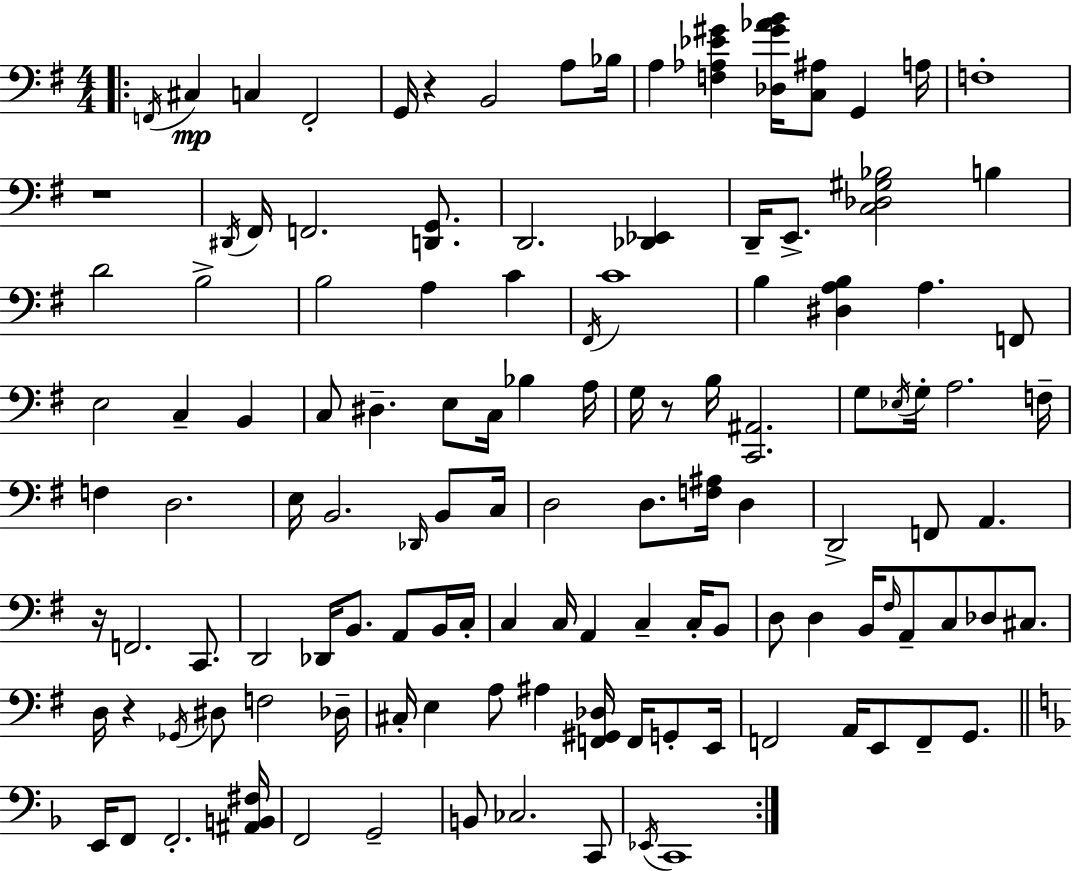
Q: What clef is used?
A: bass